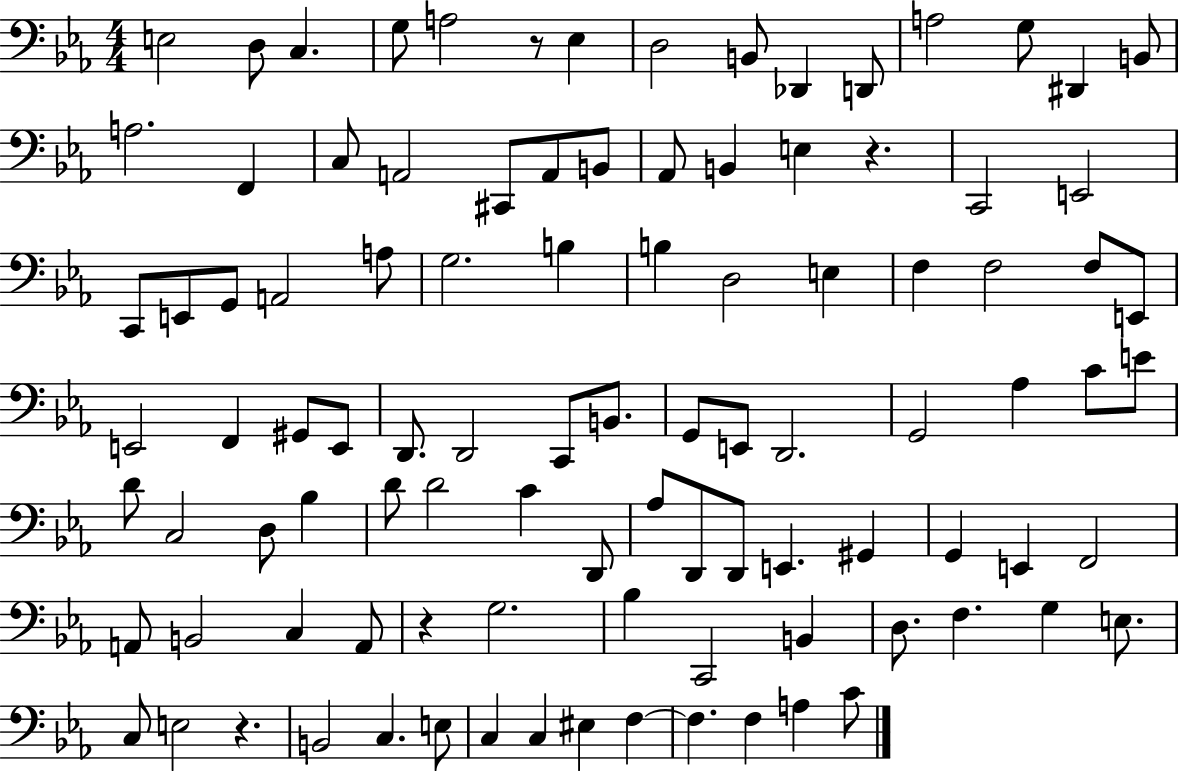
E3/h D3/e C3/q. G3/e A3/h R/e Eb3/q D3/h B2/e Db2/q D2/e A3/h G3/e D#2/q B2/e A3/h. F2/q C3/e A2/h C#2/e A2/e B2/e Ab2/e B2/q E3/q R/q. C2/h E2/h C2/e E2/e G2/e A2/h A3/e G3/h. B3/q B3/q D3/h E3/q F3/q F3/h F3/e E2/e E2/h F2/q G#2/e E2/e D2/e. D2/h C2/e B2/e. G2/e E2/e D2/h. G2/h Ab3/q C4/e E4/e D4/e C3/h D3/e Bb3/q D4/e D4/h C4/q D2/e Ab3/e D2/e D2/e E2/q. G#2/q G2/q E2/q F2/h A2/e B2/h C3/q A2/e R/q G3/h. Bb3/q C2/h B2/q D3/e. F3/q. G3/q E3/e. C3/e E3/h R/q. B2/h C3/q. E3/e C3/q C3/q E#3/q F3/q F3/q. F3/q A3/q C4/e